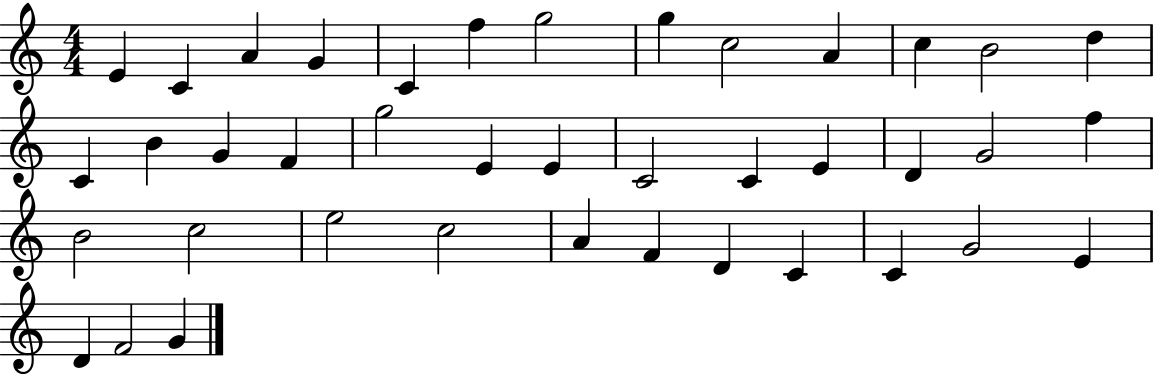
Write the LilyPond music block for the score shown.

{
  \clef treble
  \numericTimeSignature
  \time 4/4
  \key c \major
  e'4 c'4 a'4 g'4 | c'4 f''4 g''2 | g''4 c''2 a'4 | c''4 b'2 d''4 | \break c'4 b'4 g'4 f'4 | g''2 e'4 e'4 | c'2 c'4 e'4 | d'4 g'2 f''4 | \break b'2 c''2 | e''2 c''2 | a'4 f'4 d'4 c'4 | c'4 g'2 e'4 | \break d'4 f'2 g'4 | \bar "|."
}